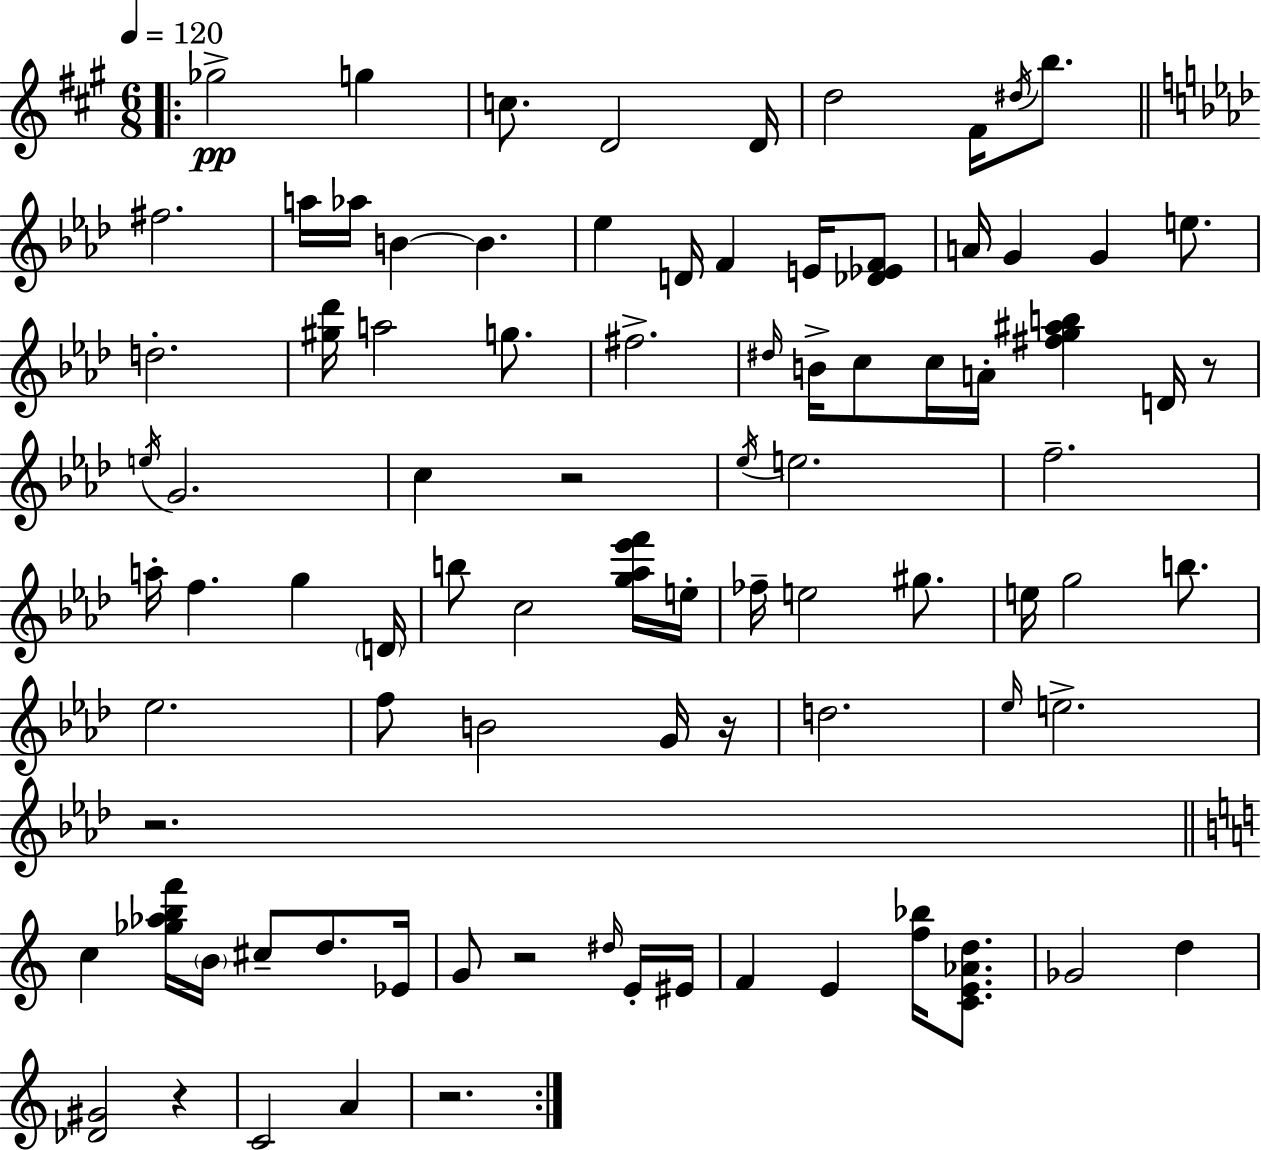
Gb5/h G5/q C5/e. D4/h D4/s D5/h F#4/s {D#5/s} B5/e. F#5/h. A5/s Ab5/s B4/q B4/q. Eb5/q D4/s F4/q E4/s [Db4,Eb4,F4]/e A4/s G4/q G4/q E5/e. D5/h. [G#5,Db6]/s A5/h G5/e. F#5/h. {D#5/s} B4/s C5/e C5/s A4/s [F#5,G5,A#5,B5]/q D4/s R/e {E5/s} G4/h. C5/q R/h {Eb5/s} E5/h. F5/h. A5/s F5/q. G5/q D4/s B5/e C5/h [G5,Ab5,Eb6,F6]/s E5/s Fb5/s E5/h G#5/e. E5/s G5/h B5/e. Eb5/h. F5/e B4/h G4/s R/s D5/h. {Eb5/s} E5/h. R/h. C5/q [Gb5,Ab5,B5,F6]/s B4/s C#5/e D5/e. Eb4/s G4/e R/h {D#5/s} E4/s E#4/s F4/q E4/q [F5,Bb5]/s [C4,E4,Ab4,D5]/e. Gb4/h D5/q [Db4,G#4]/h R/q C4/h A4/q R/h.